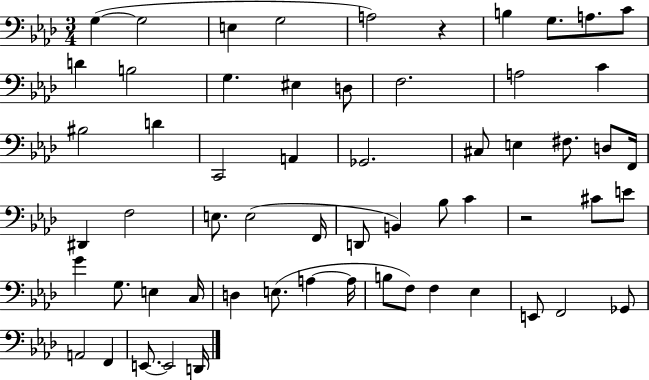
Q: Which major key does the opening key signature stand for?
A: Ab major